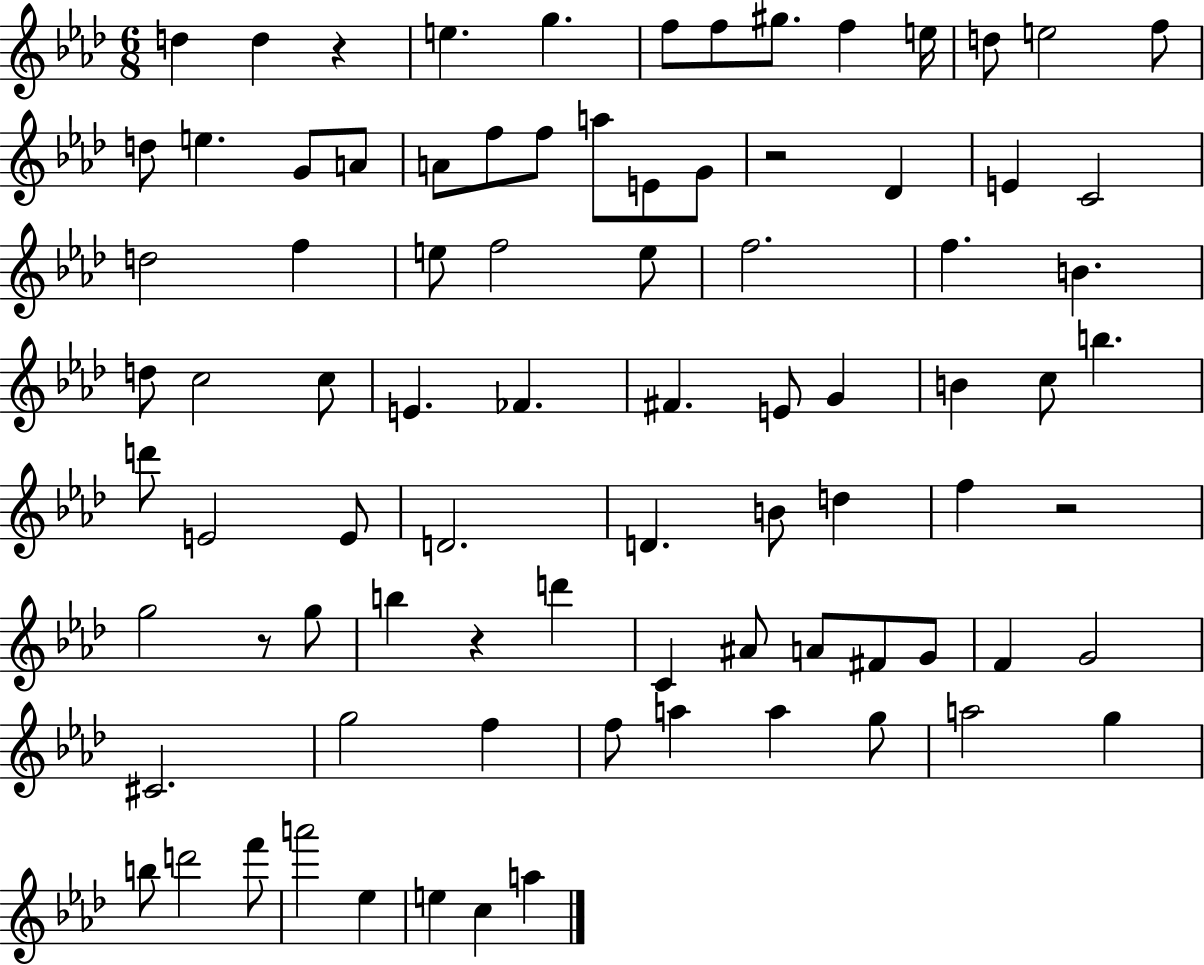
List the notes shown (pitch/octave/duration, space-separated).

D5/q D5/q R/q E5/q. G5/q. F5/e F5/e G#5/e. F5/q E5/s D5/e E5/h F5/e D5/e E5/q. G4/e A4/e A4/e F5/e F5/e A5/e E4/e G4/e R/h Db4/q E4/q C4/h D5/h F5/q E5/e F5/h E5/e F5/h. F5/q. B4/q. D5/e C5/h C5/e E4/q. Fb4/q. F#4/q. E4/e G4/q B4/q C5/e B5/q. D6/e E4/h E4/e D4/h. D4/q. B4/e D5/q F5/q R/h G5/h R/e G5/e B5/q R/q D6/q C4/q A#4/e A4/e F#4/e G4/e F4/q G4/h C#4/h. G5/h F5/q F5/e A5/q A5/q G5/e A5/h G5/q B5/e D6/h F6/e A6/h Eb5/q E5/q C5/q A5/q